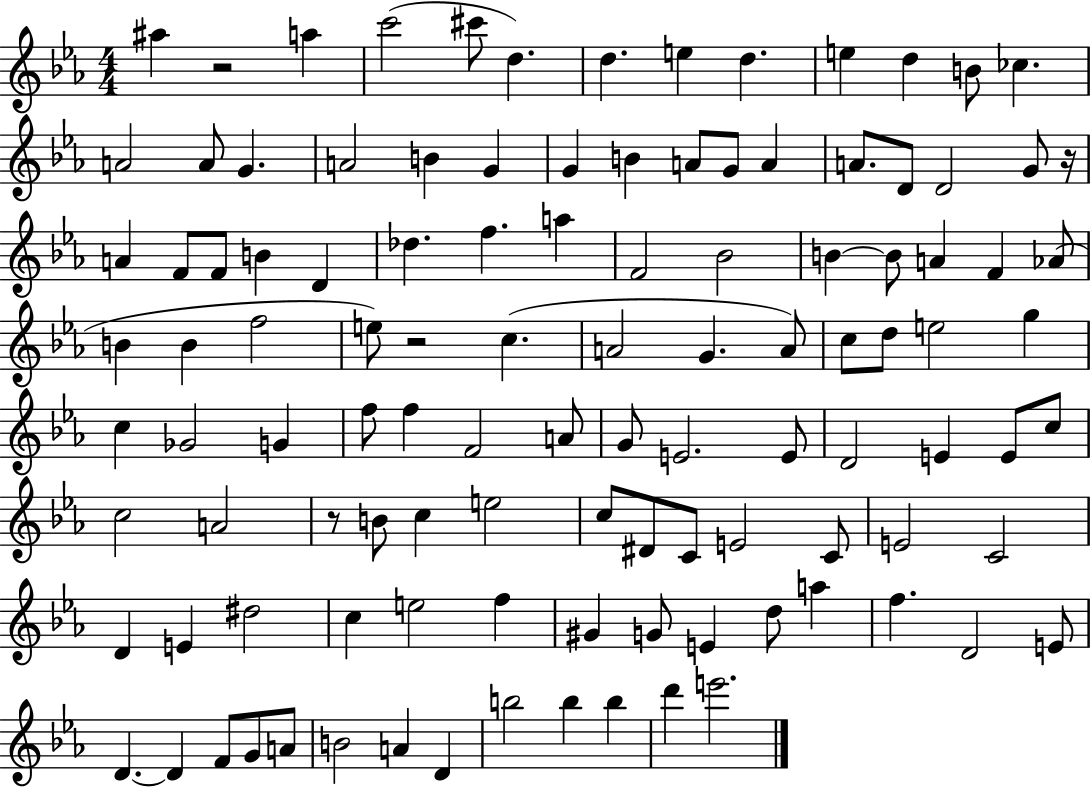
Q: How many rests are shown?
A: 4